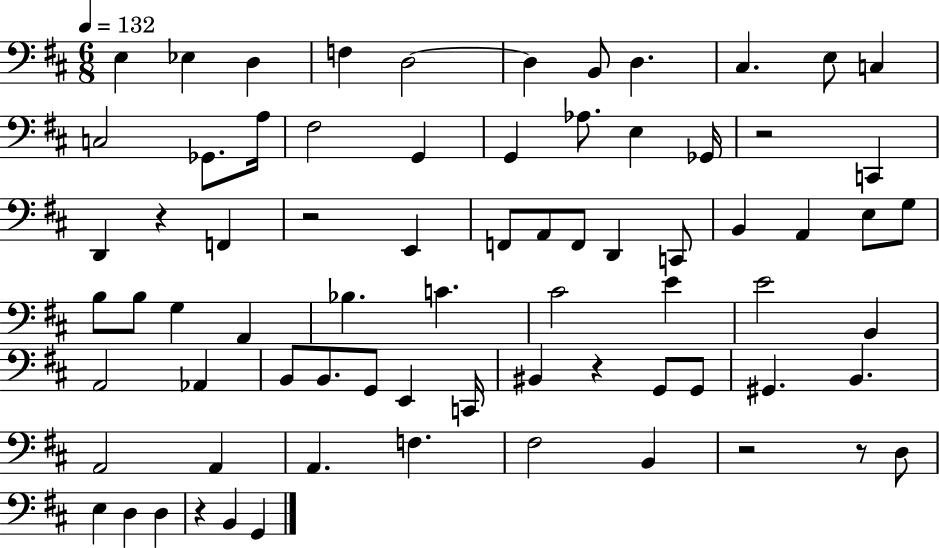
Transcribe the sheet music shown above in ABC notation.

X:1
T:
M:6/8
L:1/8
Q:1/4=132
K:D clef=bass
E,2 _E,2 D,2 | =F,2 D,4- | D,2 B,, D,3 | C,3 E, =C,2 |
=C,4 _G,,3/2 A,/2 | F,4 G,,2 | G,,2 _A,3/2 E,2 _G,,/2 | z4 =C,,2 |
D,,2 z2 =F,,2 | z4 E,,2 | =F,, A,, =F,, D,,2 =C,, | B,,2 A,,2 E, G, |
B, B, G,2 A,,2 | _B,3 =C3 | C4 E2 | E4 B,,2 |
A,,4 _A,,2 | B,, B,,3/2 G,, E,,2 =C,,/2 | ^B,,2 z2 G,, G,, | ^G,,3 B,,3 |
A,,4 A,,2 | A,,3 =F,3 | F,4 B,,2 | z4 z D, |
E,2 D,2 D,2 | z2 B,,2 G,,2 |]